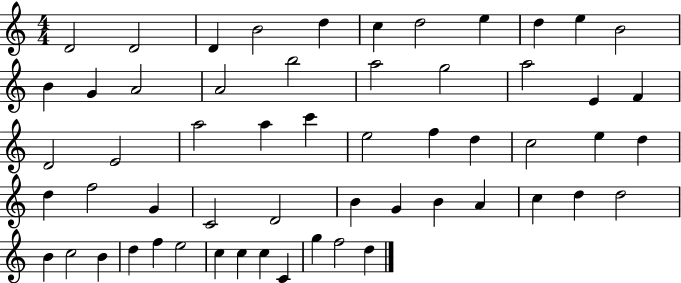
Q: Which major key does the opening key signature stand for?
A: C major